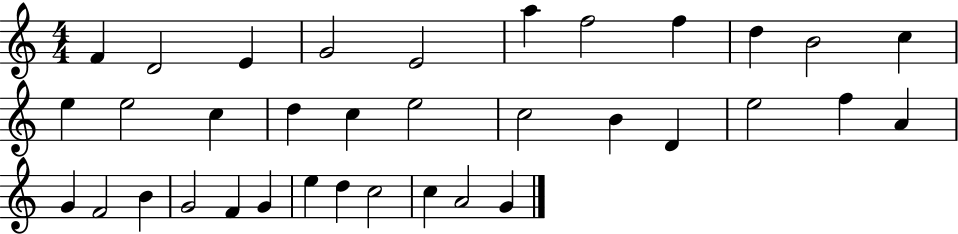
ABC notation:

X:1
T:
M:4/4
L:1/8
K:C
F2 D4 E2 | G4 E4 | a2 f4 f2 | d2 B4 c2 |
e2 e4 c2 | d2 c2 e4 | c4 B2 D2 | e4 f2 A2 |
G2 F4 B2 | G4 F2 G2 | e2 d2 c4 | c2 A4 G2 |]